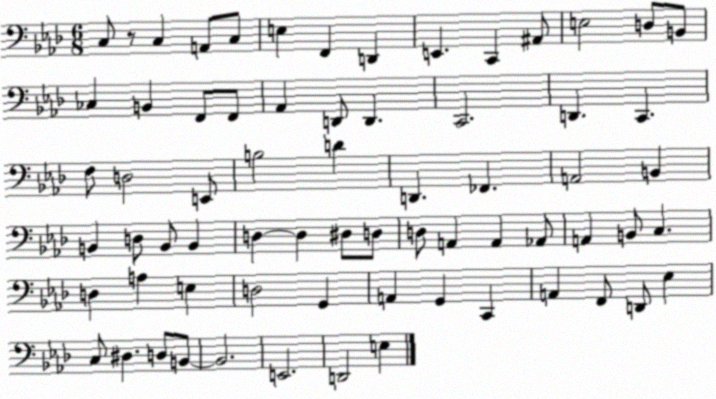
X:1
T:
M:6/8
L:1/8
K:Ab clef=bass
C, z C,2 =A,, C, | =E,2 F,,2 =D,,2 | =E,,3 C,,2 ^A,, | =E,4 =D, =B,, |
_C,2 =B,,2 F,, F,, | A,,2 =D,, =D,,3 | C,,6 | =D,,3 C,,3 |
F, =D,4 =E,, | =B,4 =D2 | =D,,3 _F,,3 | =A,,4 =B,,2 |
=B,,2 =D, =B,, =B,,2 | =D,2- =D,2 ^D, =D, | =D, =A,,2 =A,,2 _A,, | =A,,2 =B,, C,3 |
=D,2 =A,2 =E,2 | =D,4 G,,2 | =A,,2 G,,2 C,,2 | =A,,2 F,, =D,, E,2 |
C, ^D,3 =D, =B,,- | =B,,6 | =E,,6 | =D,,4 =E,2 |]